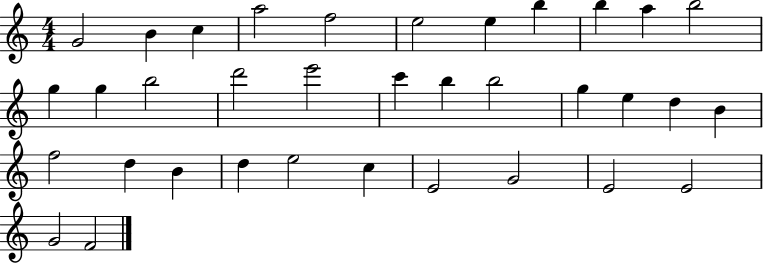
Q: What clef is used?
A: treble